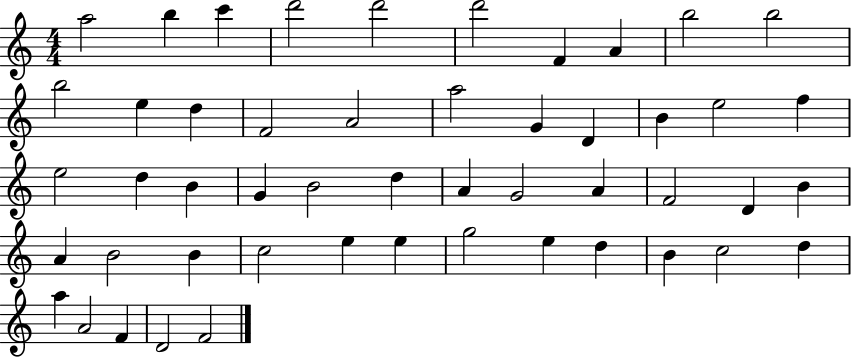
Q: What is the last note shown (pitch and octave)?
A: F4